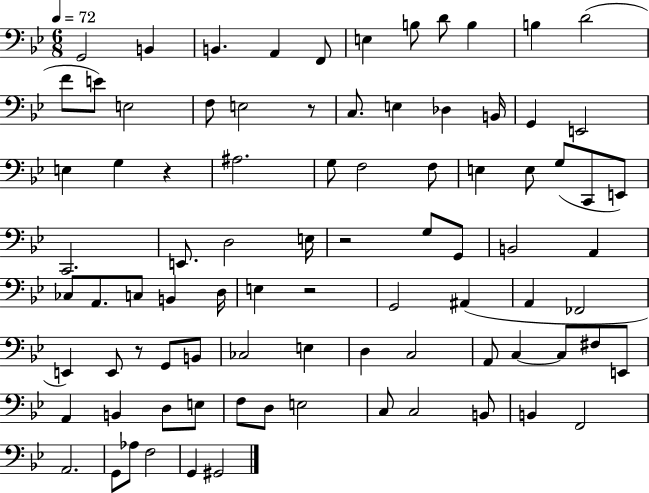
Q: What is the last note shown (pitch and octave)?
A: G#2